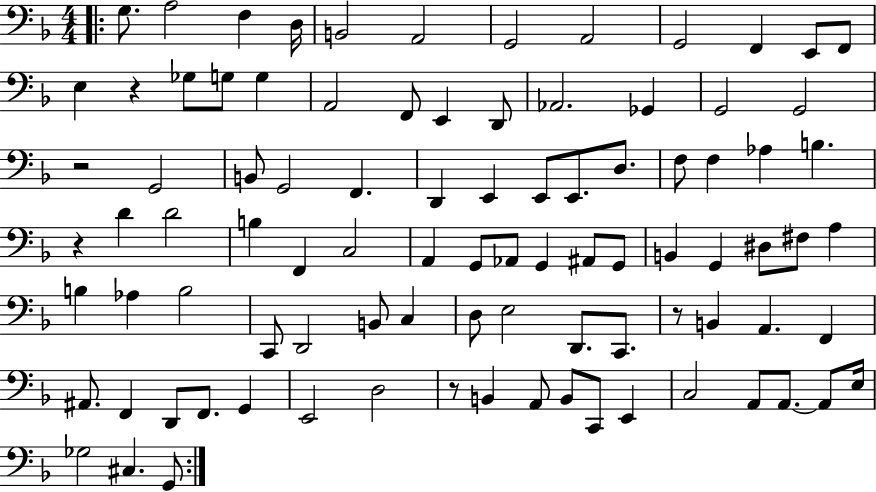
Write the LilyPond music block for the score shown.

{
  \clef bass
  \numericTimeSignature
  \time 4/4
  \key f \major
  \repeat volta 2 { \bar ".|:" g8. a2 f4 d16 | b,2 a,2 | g,2 a,2 | g,2 f,4 e,8 f,8 | \break e4 r4 ges8 g8 g4 | a,2 f,8 e,4 d,8 | aes,2. ges,4 | g,2 g,2 | \break r2 g,2 | b,8 g,2 f,4. | d,4 e,4 e,8 e,8. d8. | f8 f4 aes4 b4. | \break r4 d'4 d'2 | b4 f,4 c2 | a,4 g,8 aes,8 g,4 ais,8 g,8 | b,4 g,4 dis8 fis8 a4 | \break b4 aes4 b2 | c,8 d,2 b,8 c4 | d8 e2 d,8. c,8. | r8 b,4 a,4. f,4 | \break ais,8. f,4 d,8 f,8. g,4 | e,2 d2 | r8 b,4 a,8 b,8 c,8 e,4 | c2 a,8 a,8.~ a,8 e16 | \break ges2 cis4. g,8 | }
}